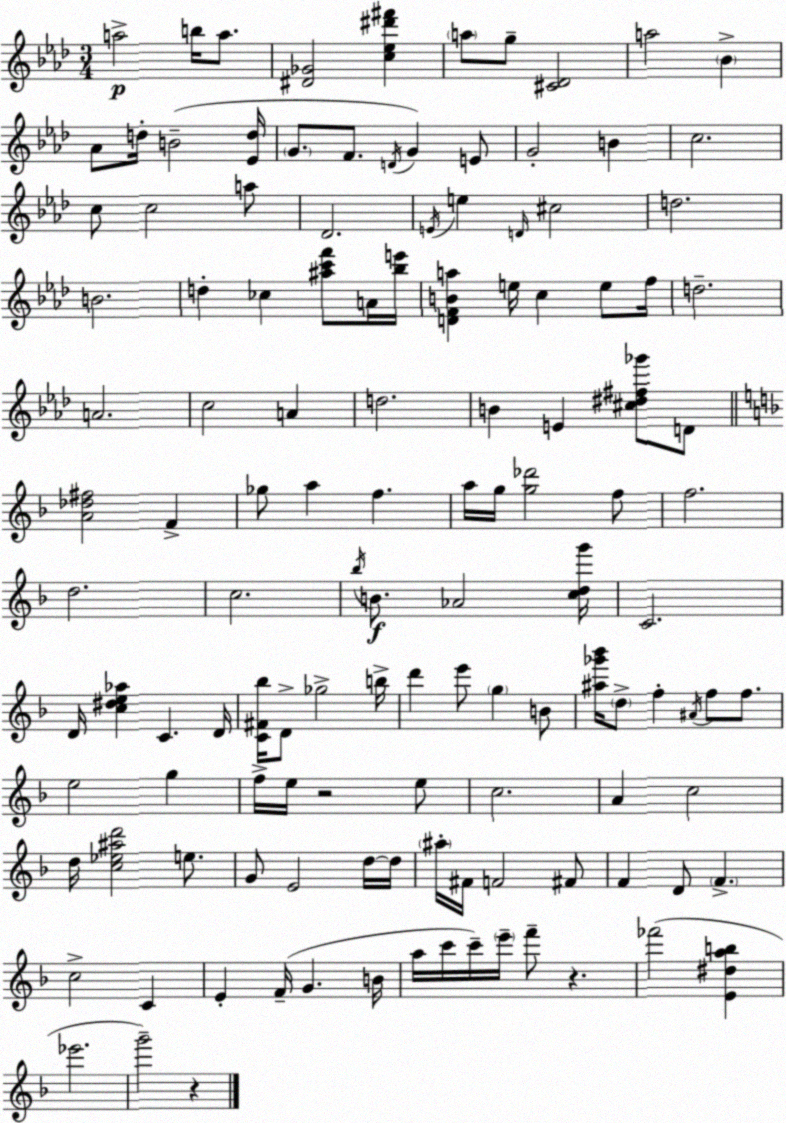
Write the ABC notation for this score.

X:1
T:
M:3/4
L:1/8
K:Ab
!p!!accent!=a4 =b/2 =a3/2 | [^D_G]4 [ce^d'^f']2 | =a !tenuto!g [^CD]4 | =a4 !accent!B2 |
A .=d/2 (!tenuto!=B4 [E=d]/2 | G3/2 F3/2 {/=D/2} G2) =E | .G4 =B2 | c6 |
c c4 =a | D6 | {/=E/2} =e2 {=D/2} ^c4 | =d6 |
=B6 | .=d2 _c2 [^a=c'f'] =A/2 [b=e']/2 | [=DF=B=a]2 =e/2 c2 =e f/2 | !tenuto!=d6 |
=A6 | c4 =A2 | =d6 | =B2 =E2 [^c^d^f_g'] =D ||
K:F
[A_d^f]4 !accent!=F2 | _g a2 f3 | a/2 g/2 [g_d']4 f | f6 |
d6 | c6 | {/b/2} !f!=B3/2 _A4 [cdg']/2 | C6 |
D/2 [c^de_a]2 C3 =D/2 | [C^Fb]/2 !accent!D !accent!_g4 !accent!=b/2 | d'2 e' g2 =B | [^a_g'b']/2 !accent!d .f2 {/^A/2} f f3/2 |
e4 g2 | !accent!f/2 e/2 z4 e | c6 | A2 c4 |
d/2 [c_e^ad']4 =e3/2 | G E4 d/2- d/2 | .^a/2 ^F/2 =F4 ^F | F2 D !accent!F3 |
!accent!c4 C2 | .E2 (!tenuto!F/2 G3 =B/2 | a/2 c'/2 !tenuto!c'/2) !tenuto!e'/2 !tenuto!f' z3 | (_f'4 [E^da=b]2 |
_e'6 | !tenuto!g'4) z2 |]